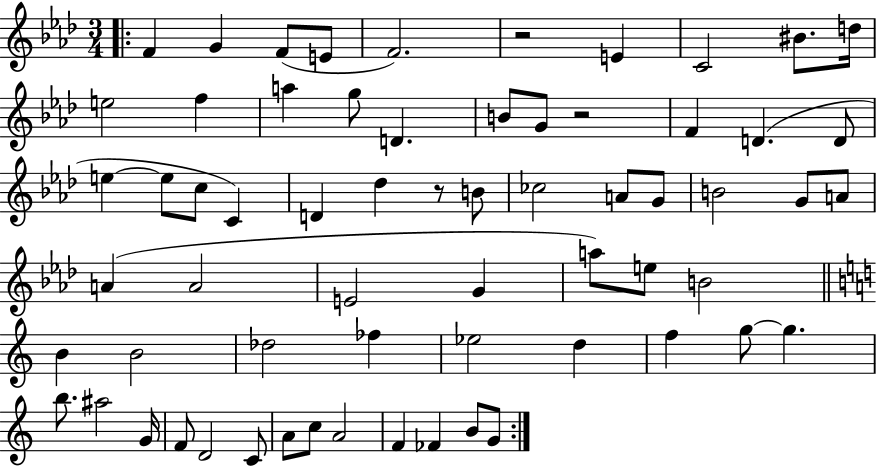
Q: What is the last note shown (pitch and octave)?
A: G4